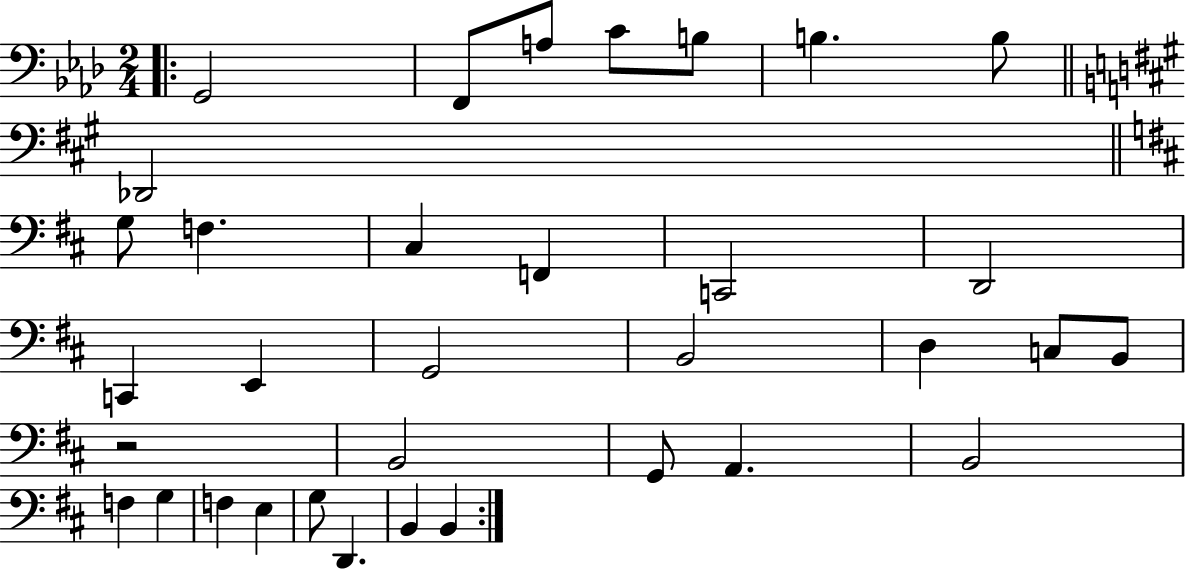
{
  \clef bass
  \numericTimeSignature
  \time 2/4
  \key aes \major
  \repeat volta 2 { \bar ".|:" g,2 | f,8 a8 c'8 b8 | b4. b8 | \bar "||" \break \key a \major des,2 | \bar "||" \break \key b \minor g8 f4. | cis4 f,4 | c,2 | d,2 | \break c,4 e,4 | g,2 | b,2 | d4 c8 b,8 | \break r2 | b,2 | g,8 a,4. | b,2 | \break f4 g4 | f4 e4 | g8 d,4. | b,4 b,4 | \break }
}